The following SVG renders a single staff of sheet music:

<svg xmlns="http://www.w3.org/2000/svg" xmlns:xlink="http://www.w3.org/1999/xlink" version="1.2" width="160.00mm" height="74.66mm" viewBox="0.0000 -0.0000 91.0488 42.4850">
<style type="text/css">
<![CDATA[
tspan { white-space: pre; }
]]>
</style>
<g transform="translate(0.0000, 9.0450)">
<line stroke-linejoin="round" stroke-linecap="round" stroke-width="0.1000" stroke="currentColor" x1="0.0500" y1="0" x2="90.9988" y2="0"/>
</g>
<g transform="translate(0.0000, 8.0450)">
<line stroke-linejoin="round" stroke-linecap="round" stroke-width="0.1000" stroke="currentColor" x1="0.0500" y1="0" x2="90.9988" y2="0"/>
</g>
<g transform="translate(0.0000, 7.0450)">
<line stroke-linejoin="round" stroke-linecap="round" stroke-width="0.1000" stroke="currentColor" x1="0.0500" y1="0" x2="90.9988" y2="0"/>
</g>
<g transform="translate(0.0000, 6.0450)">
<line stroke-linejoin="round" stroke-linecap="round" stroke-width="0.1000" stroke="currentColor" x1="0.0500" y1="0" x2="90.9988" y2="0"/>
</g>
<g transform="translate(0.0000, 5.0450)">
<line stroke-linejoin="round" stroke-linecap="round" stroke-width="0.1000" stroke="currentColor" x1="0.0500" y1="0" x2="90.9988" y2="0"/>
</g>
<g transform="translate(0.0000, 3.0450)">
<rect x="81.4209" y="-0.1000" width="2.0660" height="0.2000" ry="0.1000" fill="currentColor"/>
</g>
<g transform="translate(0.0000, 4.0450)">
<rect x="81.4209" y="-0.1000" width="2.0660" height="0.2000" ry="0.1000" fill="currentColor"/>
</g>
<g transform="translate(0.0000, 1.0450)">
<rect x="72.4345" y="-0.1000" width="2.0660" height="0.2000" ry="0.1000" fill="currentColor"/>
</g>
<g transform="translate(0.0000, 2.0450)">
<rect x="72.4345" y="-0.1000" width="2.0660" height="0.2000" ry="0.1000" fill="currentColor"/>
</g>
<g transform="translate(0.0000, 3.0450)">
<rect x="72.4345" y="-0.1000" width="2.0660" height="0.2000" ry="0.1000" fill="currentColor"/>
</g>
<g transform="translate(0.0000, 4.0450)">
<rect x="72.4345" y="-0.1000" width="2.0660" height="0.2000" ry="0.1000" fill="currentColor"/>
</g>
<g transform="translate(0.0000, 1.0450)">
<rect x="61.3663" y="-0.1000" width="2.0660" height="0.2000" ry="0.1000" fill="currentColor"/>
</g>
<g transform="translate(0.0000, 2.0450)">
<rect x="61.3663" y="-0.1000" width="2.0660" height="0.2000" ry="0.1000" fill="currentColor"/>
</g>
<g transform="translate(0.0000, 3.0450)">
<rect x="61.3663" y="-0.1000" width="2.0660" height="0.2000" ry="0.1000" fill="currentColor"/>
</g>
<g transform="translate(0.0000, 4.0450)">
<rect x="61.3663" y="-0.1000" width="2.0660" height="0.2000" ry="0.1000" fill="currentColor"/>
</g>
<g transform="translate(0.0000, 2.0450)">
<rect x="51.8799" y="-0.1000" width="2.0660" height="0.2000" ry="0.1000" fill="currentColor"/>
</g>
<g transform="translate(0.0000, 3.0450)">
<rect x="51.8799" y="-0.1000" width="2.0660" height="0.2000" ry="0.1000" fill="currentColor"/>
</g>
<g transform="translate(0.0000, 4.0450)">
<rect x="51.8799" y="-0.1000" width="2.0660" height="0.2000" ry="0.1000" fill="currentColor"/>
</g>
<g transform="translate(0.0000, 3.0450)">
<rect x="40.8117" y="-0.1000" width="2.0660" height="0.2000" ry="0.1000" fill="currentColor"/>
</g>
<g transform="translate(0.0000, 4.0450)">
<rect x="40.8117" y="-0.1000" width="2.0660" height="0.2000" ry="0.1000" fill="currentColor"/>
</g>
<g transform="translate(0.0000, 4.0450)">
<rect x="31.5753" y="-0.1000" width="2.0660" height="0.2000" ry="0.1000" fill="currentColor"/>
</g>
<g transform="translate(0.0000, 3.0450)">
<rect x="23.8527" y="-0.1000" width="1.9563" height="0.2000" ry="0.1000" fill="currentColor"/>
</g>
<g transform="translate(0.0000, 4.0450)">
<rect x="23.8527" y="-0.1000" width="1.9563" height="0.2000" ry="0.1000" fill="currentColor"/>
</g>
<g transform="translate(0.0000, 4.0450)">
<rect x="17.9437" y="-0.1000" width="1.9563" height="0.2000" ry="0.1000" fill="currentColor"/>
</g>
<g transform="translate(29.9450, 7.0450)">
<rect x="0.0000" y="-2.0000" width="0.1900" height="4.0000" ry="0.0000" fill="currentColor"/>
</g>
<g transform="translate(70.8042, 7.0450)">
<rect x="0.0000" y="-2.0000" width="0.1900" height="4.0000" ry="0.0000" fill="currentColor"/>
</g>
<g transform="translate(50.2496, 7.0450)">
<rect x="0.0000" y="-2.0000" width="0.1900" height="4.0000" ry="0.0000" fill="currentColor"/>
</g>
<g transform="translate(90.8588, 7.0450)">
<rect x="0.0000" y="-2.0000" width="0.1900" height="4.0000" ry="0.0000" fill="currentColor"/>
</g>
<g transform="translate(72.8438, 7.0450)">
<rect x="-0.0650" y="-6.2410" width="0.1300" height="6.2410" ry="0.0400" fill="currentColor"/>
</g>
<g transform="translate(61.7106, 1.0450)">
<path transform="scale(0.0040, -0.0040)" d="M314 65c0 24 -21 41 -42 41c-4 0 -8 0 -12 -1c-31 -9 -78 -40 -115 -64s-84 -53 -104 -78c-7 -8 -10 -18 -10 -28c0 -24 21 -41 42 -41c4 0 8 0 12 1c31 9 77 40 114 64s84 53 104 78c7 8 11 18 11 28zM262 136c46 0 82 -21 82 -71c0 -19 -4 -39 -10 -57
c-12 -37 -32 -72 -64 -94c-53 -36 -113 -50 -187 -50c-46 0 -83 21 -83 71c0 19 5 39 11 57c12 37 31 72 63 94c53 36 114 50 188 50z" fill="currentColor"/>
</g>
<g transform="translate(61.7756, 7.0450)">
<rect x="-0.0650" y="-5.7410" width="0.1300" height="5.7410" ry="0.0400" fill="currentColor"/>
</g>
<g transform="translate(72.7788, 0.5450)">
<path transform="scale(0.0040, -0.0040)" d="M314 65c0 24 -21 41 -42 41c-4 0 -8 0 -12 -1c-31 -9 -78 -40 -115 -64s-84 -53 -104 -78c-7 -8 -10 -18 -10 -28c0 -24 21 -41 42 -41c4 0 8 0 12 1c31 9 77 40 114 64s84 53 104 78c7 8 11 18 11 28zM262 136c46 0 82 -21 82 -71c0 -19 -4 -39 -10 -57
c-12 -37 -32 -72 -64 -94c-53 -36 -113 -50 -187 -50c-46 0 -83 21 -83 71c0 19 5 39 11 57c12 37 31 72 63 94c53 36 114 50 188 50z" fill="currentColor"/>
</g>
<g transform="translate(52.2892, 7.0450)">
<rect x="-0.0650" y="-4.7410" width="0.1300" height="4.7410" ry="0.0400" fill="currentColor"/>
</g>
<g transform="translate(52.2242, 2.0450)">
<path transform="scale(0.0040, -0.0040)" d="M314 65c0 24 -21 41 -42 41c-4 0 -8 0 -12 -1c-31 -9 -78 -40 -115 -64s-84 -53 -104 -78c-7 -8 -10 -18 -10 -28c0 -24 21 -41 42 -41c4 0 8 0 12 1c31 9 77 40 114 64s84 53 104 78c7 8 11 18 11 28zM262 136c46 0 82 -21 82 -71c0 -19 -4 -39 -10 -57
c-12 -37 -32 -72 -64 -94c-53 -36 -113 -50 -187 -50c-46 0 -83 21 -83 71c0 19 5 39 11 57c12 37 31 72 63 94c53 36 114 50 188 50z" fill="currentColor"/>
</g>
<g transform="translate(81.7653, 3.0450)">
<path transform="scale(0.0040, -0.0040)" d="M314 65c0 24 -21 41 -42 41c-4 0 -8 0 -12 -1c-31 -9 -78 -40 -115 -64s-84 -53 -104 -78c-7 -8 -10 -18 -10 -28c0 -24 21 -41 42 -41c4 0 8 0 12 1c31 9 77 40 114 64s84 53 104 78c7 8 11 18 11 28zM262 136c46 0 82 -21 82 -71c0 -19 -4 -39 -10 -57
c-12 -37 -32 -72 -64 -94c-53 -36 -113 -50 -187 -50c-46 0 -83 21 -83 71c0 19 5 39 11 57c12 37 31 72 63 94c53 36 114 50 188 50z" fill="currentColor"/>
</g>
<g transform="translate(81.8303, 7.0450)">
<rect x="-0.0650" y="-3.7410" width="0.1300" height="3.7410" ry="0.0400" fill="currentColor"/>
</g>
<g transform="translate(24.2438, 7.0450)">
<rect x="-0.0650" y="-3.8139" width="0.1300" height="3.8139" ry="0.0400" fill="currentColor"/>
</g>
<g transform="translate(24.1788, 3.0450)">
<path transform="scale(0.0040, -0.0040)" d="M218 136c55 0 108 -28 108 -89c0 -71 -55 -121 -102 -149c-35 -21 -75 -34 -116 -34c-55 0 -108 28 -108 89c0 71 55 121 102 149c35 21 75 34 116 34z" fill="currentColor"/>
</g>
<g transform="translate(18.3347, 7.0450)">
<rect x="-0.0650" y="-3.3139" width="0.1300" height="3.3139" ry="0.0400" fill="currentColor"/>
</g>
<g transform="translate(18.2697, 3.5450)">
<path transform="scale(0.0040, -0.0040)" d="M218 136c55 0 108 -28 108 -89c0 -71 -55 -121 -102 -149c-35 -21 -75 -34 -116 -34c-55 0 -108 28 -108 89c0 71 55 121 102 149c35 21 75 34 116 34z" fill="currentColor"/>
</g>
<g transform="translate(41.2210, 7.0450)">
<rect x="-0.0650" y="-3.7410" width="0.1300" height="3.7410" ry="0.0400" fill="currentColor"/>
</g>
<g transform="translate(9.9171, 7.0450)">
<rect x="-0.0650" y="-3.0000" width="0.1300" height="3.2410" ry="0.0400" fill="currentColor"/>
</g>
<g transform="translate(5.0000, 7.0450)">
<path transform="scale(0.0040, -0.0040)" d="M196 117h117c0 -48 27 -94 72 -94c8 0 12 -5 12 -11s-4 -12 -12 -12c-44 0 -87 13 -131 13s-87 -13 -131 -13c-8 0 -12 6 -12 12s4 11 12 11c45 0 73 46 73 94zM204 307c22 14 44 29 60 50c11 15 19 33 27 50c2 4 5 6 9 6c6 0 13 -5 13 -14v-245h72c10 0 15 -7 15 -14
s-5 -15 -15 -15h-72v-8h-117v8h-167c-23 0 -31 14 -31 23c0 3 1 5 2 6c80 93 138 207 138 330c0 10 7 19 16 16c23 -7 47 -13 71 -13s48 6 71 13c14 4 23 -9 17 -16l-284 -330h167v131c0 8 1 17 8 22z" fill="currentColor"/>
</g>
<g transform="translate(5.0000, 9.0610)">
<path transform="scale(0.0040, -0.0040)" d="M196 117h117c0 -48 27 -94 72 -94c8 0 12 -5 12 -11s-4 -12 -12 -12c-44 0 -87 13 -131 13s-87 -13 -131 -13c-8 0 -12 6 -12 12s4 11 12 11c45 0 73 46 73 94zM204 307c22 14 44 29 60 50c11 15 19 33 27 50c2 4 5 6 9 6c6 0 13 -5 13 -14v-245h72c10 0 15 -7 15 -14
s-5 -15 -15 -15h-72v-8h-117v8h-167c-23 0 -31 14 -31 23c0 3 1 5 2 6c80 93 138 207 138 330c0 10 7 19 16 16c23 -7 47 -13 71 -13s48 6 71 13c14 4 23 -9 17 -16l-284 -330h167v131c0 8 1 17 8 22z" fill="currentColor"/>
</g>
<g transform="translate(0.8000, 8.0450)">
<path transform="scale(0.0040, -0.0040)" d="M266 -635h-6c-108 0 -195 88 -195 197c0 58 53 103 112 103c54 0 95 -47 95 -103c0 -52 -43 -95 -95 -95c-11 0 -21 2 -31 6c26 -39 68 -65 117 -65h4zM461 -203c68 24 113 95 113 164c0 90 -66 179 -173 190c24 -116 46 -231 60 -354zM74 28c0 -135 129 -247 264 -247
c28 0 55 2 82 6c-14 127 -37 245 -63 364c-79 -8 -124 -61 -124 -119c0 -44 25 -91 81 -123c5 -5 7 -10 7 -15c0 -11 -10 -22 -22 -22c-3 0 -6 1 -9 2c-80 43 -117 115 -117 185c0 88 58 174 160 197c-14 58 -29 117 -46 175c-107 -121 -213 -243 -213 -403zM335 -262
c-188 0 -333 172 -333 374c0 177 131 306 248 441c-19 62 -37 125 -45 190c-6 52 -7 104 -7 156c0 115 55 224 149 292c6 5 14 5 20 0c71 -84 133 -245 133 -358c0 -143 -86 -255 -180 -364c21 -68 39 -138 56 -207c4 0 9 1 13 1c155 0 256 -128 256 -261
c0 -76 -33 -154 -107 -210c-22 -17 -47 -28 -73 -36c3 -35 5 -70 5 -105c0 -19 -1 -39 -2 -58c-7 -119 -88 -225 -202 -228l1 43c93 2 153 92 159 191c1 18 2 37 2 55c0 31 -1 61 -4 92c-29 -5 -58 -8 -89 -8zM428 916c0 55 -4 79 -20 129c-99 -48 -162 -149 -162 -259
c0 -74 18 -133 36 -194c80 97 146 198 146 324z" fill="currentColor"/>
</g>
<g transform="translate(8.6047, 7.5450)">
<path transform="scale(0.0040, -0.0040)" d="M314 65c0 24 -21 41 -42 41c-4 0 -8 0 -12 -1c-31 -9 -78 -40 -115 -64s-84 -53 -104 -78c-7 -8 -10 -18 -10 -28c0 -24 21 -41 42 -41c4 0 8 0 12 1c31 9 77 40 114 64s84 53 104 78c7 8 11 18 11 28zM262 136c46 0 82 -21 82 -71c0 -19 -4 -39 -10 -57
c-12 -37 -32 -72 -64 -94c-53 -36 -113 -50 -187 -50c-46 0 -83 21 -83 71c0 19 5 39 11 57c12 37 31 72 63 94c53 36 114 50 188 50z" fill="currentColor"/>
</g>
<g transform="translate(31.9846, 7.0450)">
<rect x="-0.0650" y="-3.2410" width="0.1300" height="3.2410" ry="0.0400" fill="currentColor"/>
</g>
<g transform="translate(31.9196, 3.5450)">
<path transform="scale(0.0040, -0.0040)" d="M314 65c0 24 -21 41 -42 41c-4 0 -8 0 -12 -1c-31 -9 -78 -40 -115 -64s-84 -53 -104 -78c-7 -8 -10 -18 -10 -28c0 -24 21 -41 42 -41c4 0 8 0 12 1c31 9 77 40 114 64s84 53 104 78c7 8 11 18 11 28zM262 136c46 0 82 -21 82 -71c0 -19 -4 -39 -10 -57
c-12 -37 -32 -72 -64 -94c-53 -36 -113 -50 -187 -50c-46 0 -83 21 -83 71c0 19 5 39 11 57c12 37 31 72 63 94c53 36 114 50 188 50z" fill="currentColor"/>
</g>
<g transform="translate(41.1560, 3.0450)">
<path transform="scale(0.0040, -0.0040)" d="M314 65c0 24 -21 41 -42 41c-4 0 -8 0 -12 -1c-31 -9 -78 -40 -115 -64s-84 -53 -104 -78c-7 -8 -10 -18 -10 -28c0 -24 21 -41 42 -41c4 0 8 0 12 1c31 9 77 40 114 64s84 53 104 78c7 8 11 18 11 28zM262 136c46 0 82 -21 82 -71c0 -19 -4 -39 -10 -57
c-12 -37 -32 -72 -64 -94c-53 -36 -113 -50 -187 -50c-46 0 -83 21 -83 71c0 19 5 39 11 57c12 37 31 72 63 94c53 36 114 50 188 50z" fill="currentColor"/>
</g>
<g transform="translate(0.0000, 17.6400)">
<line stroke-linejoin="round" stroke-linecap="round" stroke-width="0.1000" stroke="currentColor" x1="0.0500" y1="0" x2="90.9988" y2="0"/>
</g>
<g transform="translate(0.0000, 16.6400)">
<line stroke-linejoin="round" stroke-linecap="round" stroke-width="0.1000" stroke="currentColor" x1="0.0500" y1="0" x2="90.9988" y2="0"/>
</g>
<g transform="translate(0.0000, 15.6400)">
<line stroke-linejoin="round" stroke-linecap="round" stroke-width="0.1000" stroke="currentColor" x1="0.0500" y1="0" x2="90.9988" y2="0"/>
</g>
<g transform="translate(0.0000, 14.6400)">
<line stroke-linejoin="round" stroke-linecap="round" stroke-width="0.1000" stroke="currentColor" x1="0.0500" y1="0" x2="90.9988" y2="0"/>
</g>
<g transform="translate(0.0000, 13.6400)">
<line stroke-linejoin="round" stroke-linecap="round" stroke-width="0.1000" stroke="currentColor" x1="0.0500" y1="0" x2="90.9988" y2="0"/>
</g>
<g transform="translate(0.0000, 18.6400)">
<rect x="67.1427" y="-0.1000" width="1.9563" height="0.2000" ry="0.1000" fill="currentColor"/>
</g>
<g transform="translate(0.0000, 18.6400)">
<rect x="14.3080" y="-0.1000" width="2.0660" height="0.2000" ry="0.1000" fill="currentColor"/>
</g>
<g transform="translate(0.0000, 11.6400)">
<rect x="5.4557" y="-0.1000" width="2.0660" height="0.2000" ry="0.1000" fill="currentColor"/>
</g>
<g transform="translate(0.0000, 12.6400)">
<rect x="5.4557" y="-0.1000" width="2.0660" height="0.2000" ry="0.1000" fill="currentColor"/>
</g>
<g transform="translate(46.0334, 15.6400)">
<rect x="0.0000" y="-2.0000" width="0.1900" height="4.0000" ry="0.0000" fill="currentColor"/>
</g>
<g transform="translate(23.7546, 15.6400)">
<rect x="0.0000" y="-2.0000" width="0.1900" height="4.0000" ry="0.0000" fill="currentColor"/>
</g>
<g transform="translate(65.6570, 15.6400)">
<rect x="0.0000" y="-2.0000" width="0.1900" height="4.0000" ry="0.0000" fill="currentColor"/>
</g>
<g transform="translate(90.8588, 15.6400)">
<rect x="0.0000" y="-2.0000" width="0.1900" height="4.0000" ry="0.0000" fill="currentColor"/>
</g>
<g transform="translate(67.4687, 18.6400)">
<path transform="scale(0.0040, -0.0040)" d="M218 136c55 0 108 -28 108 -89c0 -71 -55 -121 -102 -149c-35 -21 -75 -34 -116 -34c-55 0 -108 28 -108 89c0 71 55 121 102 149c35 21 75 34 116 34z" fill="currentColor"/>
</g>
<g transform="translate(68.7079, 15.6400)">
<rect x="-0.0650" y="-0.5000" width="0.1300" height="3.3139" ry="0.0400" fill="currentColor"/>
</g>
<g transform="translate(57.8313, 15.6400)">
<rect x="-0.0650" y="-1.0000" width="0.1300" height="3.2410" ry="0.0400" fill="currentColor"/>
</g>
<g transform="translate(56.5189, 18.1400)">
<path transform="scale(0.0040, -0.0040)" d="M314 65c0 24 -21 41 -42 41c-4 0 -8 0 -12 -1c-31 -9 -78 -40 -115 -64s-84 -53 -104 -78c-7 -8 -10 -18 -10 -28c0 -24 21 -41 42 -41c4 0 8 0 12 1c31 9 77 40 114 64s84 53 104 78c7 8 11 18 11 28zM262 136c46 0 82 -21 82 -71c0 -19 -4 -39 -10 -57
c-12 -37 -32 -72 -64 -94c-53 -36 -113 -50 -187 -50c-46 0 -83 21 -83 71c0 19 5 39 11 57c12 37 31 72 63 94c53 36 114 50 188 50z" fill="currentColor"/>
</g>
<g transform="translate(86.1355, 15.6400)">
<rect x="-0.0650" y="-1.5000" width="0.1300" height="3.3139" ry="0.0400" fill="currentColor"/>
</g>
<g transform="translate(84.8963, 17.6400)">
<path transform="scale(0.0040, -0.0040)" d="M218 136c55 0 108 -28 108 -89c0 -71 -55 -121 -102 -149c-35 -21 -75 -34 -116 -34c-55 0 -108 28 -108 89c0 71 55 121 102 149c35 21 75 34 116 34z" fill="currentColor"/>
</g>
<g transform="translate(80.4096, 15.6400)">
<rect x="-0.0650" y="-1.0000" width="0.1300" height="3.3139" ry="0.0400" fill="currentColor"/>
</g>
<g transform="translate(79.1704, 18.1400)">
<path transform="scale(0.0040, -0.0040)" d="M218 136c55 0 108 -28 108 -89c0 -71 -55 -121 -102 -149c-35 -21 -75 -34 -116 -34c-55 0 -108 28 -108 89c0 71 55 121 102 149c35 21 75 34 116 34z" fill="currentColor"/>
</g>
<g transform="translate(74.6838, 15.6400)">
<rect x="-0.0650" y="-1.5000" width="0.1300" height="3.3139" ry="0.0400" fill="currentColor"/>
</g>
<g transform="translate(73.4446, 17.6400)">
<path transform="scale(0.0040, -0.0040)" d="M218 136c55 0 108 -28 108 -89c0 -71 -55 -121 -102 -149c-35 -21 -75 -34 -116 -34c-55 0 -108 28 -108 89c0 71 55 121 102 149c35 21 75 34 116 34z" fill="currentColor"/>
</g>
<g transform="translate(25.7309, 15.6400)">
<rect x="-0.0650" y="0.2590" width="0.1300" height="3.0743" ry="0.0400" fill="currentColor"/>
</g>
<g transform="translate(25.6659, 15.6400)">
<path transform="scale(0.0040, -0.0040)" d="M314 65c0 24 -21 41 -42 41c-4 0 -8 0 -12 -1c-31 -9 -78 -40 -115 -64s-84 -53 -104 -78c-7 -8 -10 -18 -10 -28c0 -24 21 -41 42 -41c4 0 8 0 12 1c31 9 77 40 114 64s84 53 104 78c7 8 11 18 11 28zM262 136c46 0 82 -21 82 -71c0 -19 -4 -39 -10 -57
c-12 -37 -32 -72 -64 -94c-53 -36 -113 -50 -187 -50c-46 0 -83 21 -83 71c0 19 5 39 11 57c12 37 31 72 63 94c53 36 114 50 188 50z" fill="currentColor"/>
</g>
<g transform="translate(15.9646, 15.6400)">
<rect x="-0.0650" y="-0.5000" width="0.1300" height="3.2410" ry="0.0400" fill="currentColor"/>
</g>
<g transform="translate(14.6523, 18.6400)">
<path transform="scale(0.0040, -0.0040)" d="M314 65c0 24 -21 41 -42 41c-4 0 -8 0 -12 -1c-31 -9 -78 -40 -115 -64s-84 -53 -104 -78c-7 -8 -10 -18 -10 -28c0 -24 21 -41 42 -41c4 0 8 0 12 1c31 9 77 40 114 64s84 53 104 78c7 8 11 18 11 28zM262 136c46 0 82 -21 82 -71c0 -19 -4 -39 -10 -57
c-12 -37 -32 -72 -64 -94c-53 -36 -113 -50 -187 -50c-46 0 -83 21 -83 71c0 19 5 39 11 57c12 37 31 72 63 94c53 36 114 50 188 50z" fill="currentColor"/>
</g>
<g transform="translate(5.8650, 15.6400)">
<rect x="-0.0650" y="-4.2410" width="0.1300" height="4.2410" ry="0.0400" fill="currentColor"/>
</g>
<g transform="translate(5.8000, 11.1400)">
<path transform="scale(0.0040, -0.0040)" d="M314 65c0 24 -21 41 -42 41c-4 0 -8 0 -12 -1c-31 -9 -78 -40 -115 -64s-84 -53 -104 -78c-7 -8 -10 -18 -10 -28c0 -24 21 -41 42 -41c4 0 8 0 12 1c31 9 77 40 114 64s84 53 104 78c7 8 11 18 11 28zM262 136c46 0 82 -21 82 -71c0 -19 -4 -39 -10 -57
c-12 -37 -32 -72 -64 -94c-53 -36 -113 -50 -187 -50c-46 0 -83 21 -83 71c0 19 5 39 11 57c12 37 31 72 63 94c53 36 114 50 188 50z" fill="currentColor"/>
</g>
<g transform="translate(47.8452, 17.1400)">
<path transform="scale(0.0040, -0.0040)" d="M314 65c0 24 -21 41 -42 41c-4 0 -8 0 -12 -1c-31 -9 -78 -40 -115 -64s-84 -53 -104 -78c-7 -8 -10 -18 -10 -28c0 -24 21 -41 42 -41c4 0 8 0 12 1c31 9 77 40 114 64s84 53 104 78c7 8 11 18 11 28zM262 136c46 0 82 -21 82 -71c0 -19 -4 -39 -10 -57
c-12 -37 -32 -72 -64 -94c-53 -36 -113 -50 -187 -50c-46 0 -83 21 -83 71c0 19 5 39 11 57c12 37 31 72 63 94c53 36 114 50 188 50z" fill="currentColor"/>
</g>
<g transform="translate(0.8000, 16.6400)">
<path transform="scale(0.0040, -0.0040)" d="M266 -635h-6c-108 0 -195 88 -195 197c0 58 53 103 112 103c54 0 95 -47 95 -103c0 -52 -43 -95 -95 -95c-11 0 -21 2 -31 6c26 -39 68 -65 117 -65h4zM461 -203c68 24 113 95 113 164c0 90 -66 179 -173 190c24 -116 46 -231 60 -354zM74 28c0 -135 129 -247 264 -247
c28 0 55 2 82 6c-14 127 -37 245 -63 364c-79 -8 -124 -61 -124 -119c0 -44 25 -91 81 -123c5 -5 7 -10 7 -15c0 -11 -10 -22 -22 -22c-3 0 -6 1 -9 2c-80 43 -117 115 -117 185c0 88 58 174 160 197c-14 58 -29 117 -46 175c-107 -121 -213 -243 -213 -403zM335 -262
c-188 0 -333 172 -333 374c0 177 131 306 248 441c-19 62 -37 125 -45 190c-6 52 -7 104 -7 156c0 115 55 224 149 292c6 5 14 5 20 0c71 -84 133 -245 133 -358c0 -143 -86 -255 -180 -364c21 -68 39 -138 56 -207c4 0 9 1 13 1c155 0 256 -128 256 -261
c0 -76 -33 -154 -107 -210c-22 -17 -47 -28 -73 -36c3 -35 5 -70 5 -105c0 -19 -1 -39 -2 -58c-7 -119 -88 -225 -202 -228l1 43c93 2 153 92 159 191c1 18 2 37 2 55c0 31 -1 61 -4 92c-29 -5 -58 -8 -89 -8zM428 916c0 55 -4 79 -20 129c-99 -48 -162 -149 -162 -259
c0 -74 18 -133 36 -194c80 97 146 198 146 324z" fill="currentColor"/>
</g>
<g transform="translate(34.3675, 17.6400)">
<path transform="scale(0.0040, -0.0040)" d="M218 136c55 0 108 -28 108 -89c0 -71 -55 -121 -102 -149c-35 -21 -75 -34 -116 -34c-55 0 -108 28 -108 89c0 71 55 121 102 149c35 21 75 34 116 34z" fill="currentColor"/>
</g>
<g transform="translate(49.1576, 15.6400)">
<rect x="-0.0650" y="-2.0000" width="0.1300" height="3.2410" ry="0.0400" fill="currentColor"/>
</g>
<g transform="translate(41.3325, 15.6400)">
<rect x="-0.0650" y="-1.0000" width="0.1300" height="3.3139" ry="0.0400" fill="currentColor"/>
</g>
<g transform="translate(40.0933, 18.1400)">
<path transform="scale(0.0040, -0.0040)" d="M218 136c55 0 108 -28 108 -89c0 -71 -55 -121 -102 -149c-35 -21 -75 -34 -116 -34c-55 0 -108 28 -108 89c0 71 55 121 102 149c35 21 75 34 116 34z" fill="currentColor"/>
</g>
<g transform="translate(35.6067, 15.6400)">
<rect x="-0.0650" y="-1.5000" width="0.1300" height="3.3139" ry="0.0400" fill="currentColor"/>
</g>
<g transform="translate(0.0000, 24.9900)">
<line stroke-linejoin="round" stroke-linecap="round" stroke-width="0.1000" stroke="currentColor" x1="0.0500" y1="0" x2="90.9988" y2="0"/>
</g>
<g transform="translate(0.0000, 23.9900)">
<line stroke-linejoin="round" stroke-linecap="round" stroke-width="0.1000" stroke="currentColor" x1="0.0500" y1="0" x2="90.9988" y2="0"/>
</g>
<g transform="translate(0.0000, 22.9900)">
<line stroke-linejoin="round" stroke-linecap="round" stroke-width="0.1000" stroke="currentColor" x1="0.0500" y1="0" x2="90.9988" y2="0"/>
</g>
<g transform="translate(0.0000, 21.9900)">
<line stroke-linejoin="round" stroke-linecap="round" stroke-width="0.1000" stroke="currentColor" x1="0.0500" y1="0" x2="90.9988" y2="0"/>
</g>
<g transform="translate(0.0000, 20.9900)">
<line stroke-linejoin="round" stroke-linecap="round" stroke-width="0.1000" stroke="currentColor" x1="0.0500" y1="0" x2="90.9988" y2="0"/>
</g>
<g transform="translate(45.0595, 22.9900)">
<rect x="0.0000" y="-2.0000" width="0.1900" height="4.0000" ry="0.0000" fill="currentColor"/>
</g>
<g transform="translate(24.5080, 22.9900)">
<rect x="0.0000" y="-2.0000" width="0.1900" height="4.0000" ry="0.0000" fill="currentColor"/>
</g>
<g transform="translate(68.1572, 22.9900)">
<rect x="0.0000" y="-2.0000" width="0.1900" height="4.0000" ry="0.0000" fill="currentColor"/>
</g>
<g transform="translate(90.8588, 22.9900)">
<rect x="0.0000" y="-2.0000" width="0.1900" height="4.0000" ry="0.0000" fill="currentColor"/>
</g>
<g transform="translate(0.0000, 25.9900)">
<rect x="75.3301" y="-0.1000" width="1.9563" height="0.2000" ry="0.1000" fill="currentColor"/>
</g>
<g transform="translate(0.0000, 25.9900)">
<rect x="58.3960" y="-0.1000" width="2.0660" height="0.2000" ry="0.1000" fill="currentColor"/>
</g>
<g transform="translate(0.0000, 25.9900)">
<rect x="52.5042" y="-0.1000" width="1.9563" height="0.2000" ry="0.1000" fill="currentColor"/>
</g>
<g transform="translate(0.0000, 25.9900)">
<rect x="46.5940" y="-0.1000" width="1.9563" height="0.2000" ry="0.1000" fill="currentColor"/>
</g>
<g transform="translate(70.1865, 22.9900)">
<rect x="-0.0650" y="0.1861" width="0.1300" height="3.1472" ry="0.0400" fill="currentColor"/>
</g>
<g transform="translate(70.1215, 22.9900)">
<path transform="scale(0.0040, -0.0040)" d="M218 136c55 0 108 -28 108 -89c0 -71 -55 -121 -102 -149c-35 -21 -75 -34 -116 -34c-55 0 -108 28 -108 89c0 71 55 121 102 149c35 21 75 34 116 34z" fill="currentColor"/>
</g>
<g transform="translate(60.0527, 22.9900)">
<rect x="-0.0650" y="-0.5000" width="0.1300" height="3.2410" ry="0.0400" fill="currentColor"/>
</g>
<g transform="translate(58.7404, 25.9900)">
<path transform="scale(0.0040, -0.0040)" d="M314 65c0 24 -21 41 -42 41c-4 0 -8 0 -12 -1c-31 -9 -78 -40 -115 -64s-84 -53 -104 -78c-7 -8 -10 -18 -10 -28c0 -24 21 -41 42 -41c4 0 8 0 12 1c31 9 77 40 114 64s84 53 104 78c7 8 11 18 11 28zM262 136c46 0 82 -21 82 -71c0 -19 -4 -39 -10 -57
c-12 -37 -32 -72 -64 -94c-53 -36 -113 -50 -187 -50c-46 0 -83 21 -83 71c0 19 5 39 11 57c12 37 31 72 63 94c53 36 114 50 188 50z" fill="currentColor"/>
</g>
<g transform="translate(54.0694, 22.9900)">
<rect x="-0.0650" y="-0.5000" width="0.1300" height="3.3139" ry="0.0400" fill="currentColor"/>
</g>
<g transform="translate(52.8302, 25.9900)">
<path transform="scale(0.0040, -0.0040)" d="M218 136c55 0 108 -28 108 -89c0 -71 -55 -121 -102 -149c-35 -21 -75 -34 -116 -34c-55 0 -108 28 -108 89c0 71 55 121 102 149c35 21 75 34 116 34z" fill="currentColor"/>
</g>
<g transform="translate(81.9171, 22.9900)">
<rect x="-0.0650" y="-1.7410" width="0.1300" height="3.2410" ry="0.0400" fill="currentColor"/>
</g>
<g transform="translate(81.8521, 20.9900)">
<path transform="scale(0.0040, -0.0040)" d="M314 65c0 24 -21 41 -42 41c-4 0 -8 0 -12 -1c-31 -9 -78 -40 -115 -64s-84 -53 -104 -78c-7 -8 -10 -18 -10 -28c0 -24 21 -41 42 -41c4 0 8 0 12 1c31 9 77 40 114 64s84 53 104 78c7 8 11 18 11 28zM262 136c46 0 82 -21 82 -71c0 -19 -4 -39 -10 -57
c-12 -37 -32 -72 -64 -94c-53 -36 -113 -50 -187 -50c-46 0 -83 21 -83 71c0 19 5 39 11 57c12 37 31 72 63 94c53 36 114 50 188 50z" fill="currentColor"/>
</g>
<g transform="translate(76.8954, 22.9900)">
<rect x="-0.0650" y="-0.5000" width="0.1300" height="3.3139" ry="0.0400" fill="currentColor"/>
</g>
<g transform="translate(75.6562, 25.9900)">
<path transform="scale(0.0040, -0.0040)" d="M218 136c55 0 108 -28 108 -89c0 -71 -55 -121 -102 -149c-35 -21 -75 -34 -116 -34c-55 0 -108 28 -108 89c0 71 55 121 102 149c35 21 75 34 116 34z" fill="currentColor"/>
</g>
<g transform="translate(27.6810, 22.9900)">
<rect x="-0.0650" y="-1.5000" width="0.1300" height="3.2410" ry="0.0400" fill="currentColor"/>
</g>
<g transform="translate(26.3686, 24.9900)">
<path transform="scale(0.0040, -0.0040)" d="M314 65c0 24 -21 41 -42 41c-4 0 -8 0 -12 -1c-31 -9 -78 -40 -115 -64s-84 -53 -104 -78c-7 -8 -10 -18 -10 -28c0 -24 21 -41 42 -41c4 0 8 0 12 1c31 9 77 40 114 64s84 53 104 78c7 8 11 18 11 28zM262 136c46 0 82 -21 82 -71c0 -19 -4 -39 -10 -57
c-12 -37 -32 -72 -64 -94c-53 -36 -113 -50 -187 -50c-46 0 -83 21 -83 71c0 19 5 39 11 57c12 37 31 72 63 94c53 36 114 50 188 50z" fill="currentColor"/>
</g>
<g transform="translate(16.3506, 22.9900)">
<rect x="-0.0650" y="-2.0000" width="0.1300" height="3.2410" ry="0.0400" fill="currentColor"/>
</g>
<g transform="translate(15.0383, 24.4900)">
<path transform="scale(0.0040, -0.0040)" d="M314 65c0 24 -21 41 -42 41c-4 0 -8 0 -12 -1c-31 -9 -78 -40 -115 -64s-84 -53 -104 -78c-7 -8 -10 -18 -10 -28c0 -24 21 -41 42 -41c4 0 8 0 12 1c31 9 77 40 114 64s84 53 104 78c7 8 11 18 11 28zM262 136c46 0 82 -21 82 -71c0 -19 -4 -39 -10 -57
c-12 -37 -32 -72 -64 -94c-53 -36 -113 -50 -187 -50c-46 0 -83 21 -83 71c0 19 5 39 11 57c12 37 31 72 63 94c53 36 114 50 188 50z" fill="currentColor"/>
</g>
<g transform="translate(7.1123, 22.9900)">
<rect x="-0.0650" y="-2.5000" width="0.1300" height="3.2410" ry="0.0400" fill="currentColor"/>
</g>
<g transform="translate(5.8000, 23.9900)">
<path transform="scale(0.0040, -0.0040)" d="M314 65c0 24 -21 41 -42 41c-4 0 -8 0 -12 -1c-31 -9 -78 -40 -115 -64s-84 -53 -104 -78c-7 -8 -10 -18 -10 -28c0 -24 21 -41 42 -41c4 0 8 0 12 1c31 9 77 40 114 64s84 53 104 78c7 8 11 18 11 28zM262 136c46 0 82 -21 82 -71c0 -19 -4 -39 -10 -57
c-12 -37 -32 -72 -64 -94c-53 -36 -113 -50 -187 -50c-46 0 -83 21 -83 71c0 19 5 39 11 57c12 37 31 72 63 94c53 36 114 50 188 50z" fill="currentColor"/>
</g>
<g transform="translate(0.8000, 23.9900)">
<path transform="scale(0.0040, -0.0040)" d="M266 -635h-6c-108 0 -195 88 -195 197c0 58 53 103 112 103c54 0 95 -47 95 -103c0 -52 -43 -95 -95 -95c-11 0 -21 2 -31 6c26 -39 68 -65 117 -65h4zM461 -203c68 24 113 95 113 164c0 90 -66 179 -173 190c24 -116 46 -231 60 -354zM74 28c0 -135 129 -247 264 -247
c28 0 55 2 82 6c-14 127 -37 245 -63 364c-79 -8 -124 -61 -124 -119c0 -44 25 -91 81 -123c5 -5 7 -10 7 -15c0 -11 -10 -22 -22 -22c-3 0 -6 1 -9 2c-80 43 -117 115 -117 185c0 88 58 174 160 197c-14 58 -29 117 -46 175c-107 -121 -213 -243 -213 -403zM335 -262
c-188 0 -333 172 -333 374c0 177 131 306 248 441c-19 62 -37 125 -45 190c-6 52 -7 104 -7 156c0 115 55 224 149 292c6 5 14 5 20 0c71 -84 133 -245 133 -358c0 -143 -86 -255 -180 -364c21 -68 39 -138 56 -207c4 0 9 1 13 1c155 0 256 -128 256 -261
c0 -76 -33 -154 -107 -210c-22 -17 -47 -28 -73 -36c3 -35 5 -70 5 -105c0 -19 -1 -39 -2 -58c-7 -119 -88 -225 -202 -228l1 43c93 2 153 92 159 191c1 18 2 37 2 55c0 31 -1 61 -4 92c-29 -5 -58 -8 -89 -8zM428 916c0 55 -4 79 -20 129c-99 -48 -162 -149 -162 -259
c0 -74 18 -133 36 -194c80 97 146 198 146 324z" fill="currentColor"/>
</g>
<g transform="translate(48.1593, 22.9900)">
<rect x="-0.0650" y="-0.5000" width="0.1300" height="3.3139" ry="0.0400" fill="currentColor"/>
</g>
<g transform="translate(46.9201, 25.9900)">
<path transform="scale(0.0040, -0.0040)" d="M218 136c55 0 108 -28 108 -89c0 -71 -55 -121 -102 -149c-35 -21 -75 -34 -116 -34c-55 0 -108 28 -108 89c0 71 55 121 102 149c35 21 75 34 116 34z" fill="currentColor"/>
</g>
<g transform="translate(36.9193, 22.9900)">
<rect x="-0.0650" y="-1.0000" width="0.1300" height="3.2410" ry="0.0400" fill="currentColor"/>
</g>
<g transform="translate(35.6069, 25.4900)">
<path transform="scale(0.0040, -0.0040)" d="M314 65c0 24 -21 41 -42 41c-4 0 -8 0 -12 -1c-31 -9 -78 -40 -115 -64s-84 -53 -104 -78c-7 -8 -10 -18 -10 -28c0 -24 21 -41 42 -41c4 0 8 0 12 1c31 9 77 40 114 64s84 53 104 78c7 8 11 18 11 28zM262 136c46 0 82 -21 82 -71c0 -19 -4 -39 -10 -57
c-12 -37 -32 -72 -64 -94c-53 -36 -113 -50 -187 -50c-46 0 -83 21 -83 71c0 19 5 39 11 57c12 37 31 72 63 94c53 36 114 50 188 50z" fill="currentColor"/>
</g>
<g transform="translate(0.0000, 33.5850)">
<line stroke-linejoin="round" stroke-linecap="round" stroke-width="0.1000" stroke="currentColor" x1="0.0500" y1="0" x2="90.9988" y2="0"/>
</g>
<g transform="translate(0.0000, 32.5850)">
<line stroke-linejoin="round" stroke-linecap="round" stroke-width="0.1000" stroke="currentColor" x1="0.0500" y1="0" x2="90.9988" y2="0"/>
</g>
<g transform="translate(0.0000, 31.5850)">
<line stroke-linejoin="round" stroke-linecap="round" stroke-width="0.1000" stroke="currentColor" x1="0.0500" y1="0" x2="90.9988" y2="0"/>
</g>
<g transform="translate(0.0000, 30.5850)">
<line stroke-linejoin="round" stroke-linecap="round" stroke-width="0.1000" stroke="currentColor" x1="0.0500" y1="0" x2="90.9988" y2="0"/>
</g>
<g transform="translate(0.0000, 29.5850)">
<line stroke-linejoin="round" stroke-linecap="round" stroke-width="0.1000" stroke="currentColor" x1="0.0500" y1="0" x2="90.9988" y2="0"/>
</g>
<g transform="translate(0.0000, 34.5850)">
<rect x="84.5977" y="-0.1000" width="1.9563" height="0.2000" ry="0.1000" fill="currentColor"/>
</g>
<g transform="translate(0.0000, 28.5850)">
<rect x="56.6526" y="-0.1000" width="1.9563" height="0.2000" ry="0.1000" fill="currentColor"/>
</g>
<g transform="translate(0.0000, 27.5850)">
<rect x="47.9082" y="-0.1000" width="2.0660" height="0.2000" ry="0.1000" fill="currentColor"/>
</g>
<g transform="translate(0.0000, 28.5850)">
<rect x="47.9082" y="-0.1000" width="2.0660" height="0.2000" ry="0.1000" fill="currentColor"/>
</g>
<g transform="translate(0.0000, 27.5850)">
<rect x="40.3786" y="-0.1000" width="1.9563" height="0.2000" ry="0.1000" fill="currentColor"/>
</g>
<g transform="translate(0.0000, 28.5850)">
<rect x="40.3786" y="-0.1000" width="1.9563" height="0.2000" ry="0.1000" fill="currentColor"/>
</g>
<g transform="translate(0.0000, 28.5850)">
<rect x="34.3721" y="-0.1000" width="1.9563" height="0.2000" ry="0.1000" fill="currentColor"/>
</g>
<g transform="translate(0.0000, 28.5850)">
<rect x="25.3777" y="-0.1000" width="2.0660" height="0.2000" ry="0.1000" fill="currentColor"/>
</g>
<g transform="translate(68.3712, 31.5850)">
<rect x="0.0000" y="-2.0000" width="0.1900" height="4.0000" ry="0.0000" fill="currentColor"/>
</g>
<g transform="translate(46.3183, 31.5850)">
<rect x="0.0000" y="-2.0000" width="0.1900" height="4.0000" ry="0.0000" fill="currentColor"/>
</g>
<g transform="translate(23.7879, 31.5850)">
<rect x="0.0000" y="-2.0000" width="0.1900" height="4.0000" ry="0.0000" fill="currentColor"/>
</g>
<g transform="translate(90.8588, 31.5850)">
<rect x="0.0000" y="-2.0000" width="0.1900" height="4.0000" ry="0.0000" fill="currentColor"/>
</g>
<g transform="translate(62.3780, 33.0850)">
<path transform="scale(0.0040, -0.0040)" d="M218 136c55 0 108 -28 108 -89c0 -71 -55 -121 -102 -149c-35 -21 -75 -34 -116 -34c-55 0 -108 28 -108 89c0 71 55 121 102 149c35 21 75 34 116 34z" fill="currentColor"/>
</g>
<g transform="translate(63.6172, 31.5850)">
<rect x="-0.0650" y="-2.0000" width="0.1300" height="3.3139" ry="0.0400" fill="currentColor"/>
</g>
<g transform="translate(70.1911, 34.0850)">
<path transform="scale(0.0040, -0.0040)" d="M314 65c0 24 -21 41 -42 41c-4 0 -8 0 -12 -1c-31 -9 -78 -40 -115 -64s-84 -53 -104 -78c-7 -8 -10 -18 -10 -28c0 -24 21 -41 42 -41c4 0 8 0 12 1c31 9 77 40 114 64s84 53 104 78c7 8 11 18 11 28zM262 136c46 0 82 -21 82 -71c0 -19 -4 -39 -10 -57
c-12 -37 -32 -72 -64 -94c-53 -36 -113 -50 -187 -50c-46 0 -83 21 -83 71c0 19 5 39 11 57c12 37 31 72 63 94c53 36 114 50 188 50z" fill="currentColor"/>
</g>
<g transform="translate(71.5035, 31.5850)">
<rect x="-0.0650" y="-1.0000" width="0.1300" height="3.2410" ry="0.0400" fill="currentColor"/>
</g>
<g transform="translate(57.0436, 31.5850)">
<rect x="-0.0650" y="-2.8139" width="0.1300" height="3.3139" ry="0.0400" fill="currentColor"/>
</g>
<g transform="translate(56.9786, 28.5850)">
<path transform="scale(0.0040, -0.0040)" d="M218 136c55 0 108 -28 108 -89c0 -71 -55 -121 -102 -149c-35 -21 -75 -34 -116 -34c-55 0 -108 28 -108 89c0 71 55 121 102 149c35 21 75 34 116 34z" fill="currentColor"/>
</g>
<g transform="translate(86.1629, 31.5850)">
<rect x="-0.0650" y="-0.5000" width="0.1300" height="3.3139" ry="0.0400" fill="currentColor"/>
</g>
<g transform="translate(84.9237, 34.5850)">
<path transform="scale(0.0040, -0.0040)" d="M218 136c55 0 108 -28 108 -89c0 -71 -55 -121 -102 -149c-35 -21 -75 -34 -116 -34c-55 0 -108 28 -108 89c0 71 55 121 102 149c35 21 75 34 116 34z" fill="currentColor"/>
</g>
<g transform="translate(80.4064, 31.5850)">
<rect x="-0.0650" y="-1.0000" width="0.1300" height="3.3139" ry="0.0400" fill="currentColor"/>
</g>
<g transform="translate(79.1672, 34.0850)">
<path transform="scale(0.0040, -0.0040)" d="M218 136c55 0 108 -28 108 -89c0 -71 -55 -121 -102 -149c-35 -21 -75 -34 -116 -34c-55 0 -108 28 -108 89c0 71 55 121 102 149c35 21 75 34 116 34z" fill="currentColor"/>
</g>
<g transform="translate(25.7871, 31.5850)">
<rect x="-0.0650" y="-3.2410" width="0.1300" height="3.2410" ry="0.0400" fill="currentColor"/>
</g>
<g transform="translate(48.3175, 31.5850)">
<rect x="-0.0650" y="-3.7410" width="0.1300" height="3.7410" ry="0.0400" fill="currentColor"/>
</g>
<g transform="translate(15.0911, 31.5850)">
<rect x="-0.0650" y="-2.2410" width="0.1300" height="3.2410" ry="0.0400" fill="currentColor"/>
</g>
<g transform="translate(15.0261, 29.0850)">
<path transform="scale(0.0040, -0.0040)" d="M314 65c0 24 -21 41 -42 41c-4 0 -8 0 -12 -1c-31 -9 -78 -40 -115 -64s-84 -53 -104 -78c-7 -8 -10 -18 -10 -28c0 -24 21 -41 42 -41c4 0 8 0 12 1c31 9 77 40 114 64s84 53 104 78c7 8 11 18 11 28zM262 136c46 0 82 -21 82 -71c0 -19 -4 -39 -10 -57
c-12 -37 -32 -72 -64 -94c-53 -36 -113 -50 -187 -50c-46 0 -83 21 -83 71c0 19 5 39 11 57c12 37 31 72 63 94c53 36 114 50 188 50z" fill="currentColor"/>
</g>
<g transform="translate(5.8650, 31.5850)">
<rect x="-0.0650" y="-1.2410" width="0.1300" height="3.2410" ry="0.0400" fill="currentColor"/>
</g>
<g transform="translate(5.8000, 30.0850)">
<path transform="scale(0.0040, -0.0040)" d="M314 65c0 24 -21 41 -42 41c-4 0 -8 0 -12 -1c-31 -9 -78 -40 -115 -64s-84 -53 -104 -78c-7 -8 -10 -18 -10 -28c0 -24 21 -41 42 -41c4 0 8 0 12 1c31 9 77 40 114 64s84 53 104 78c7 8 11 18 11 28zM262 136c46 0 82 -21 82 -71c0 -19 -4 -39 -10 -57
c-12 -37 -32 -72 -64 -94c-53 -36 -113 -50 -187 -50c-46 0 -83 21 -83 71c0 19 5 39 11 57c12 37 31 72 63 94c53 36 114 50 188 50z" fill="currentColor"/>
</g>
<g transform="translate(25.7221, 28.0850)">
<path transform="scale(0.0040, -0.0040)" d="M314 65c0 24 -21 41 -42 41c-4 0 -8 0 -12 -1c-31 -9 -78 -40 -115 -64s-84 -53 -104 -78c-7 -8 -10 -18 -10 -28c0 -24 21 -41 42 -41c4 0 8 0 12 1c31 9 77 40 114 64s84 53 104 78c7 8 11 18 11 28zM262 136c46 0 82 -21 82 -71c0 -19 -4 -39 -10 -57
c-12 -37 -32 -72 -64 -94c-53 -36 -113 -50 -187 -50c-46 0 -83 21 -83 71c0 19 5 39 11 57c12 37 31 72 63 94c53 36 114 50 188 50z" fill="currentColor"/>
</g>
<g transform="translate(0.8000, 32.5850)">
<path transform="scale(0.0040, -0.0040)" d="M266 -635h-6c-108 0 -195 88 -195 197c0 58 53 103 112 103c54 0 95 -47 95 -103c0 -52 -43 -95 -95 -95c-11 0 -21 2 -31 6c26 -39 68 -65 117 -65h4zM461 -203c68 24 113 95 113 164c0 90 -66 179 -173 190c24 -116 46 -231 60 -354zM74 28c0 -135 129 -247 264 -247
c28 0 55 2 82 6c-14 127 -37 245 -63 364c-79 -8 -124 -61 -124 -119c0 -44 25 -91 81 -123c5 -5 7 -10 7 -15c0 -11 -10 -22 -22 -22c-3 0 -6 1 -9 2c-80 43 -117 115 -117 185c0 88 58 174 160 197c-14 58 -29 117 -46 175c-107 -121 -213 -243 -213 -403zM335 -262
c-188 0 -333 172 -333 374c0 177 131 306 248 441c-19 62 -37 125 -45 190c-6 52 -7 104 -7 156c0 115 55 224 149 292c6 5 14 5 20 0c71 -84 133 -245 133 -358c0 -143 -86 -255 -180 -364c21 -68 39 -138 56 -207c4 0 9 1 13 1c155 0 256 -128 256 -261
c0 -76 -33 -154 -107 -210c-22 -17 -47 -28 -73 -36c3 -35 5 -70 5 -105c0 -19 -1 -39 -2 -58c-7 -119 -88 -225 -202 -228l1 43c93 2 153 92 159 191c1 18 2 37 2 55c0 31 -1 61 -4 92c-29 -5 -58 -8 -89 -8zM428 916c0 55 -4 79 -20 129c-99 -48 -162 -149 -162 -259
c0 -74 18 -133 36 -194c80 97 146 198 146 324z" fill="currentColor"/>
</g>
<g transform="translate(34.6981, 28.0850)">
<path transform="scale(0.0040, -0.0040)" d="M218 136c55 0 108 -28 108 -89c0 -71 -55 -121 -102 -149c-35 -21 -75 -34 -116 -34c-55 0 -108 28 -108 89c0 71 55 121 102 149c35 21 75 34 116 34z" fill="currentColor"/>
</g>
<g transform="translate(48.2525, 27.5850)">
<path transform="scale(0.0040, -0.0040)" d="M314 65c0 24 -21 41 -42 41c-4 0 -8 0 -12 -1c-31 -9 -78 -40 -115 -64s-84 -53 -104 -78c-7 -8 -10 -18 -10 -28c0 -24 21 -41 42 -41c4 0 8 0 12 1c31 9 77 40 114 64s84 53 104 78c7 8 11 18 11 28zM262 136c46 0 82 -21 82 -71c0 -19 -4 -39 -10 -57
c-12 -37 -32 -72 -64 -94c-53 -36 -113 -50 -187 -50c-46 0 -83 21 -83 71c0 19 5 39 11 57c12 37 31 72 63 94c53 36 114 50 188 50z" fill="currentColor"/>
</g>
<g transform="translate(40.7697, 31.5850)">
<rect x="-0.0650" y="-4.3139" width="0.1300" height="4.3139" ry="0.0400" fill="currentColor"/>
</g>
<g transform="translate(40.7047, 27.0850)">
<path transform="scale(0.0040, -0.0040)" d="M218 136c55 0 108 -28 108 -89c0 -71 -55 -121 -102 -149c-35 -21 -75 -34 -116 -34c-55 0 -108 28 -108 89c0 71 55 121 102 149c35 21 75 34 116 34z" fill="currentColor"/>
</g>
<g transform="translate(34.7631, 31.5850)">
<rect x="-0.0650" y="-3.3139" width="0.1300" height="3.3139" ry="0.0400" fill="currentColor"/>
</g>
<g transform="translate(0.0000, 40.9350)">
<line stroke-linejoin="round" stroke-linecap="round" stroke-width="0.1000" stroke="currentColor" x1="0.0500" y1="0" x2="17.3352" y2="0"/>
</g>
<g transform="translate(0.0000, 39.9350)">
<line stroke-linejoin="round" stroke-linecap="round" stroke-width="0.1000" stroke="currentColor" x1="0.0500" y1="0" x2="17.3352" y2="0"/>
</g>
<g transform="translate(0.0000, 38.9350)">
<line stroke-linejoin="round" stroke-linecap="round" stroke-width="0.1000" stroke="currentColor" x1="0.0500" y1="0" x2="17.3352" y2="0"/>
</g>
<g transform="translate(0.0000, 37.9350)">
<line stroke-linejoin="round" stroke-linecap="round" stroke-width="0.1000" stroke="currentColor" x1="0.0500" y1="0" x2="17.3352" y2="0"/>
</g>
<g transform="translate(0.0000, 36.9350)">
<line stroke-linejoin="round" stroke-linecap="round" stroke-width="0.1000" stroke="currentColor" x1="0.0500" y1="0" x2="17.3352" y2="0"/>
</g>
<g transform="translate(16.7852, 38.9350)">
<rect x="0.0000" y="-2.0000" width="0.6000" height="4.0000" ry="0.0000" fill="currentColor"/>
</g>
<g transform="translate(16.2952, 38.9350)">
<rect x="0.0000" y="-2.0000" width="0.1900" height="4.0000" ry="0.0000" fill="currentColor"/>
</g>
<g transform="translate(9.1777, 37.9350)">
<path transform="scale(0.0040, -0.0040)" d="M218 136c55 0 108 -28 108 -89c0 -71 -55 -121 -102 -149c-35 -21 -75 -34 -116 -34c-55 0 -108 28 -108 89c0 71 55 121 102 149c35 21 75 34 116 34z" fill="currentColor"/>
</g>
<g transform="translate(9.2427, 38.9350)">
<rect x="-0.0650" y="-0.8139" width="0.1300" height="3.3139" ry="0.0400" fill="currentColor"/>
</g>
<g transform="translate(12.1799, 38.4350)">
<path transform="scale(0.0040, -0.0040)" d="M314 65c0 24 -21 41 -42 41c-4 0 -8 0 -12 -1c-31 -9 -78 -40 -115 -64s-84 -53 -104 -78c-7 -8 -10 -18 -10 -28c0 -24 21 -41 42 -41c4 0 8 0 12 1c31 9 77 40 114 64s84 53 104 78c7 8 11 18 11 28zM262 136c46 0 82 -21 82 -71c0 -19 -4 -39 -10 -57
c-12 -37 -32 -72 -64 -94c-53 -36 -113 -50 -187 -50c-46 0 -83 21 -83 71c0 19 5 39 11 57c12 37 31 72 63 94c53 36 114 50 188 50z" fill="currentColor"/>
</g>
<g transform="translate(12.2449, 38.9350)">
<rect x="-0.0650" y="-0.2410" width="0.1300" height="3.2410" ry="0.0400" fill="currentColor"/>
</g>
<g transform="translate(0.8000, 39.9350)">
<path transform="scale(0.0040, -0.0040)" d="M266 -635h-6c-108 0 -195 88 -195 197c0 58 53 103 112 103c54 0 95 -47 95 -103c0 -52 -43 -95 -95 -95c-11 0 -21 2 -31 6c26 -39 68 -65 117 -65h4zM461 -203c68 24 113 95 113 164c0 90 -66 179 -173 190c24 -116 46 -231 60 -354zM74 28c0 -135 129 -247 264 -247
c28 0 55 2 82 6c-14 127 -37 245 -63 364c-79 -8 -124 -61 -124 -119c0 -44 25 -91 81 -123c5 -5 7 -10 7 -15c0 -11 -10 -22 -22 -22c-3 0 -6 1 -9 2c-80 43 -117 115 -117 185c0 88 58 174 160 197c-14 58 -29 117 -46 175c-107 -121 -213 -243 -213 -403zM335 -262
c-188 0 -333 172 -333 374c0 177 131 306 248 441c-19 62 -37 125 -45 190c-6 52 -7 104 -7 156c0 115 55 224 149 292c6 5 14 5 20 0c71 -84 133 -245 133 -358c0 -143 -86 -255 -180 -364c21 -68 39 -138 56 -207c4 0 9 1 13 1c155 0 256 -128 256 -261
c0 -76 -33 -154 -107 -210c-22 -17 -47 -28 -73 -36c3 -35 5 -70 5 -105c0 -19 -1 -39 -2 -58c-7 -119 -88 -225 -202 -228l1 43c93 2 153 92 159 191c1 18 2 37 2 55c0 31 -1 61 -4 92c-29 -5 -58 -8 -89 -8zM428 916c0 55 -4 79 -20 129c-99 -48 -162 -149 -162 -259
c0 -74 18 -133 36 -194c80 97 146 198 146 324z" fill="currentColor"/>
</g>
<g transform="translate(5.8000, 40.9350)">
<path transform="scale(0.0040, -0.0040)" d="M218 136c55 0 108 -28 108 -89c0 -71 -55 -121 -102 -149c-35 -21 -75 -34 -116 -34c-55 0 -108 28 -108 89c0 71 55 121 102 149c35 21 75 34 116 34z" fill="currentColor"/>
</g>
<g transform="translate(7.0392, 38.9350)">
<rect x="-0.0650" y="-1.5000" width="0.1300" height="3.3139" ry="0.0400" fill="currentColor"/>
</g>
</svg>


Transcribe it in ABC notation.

X:1
T:
M:4/4
L:1/8
K:C
A4 b2 c'2 | b4 c'4 | e'4 g'4 | a'4 c'4 |
d'4 C4 | B4 E2 D2 | F4 D4 | C2 E2 D2 E2 |
G4 F4 | E4 D4 | C2 C2 C4 | B2 C2 f4 |
e4 g4 | b4 b2 d'2 | c'4 a2 F2 | D4 D2 C2 |
E2 d2 c4 |]